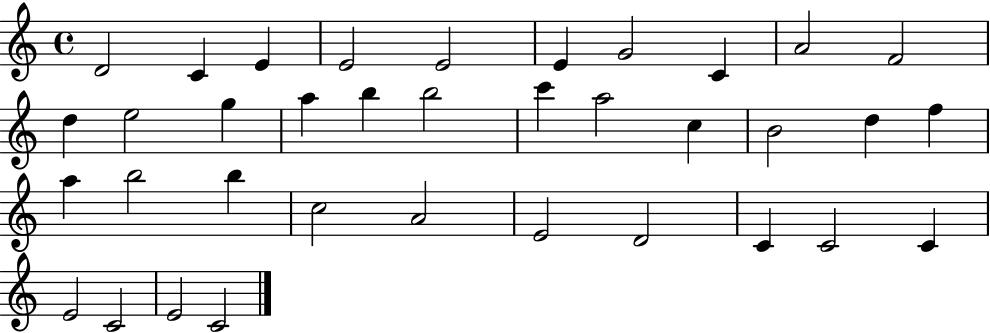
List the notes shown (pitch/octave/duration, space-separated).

D4/h C4/q E4/q E4/h E4/h E4/q G4/h C4/q A4/h F4/h D5/q E5/h G5/q A5/q B5/q B5/h C6/q A5/h C5/q B4/h D5/q F5/q A5/q B5/h B5/q C5/h A4/h E4/h D4/h C4/q C4/h C4/q E4/h C4/h E4/h C4/h